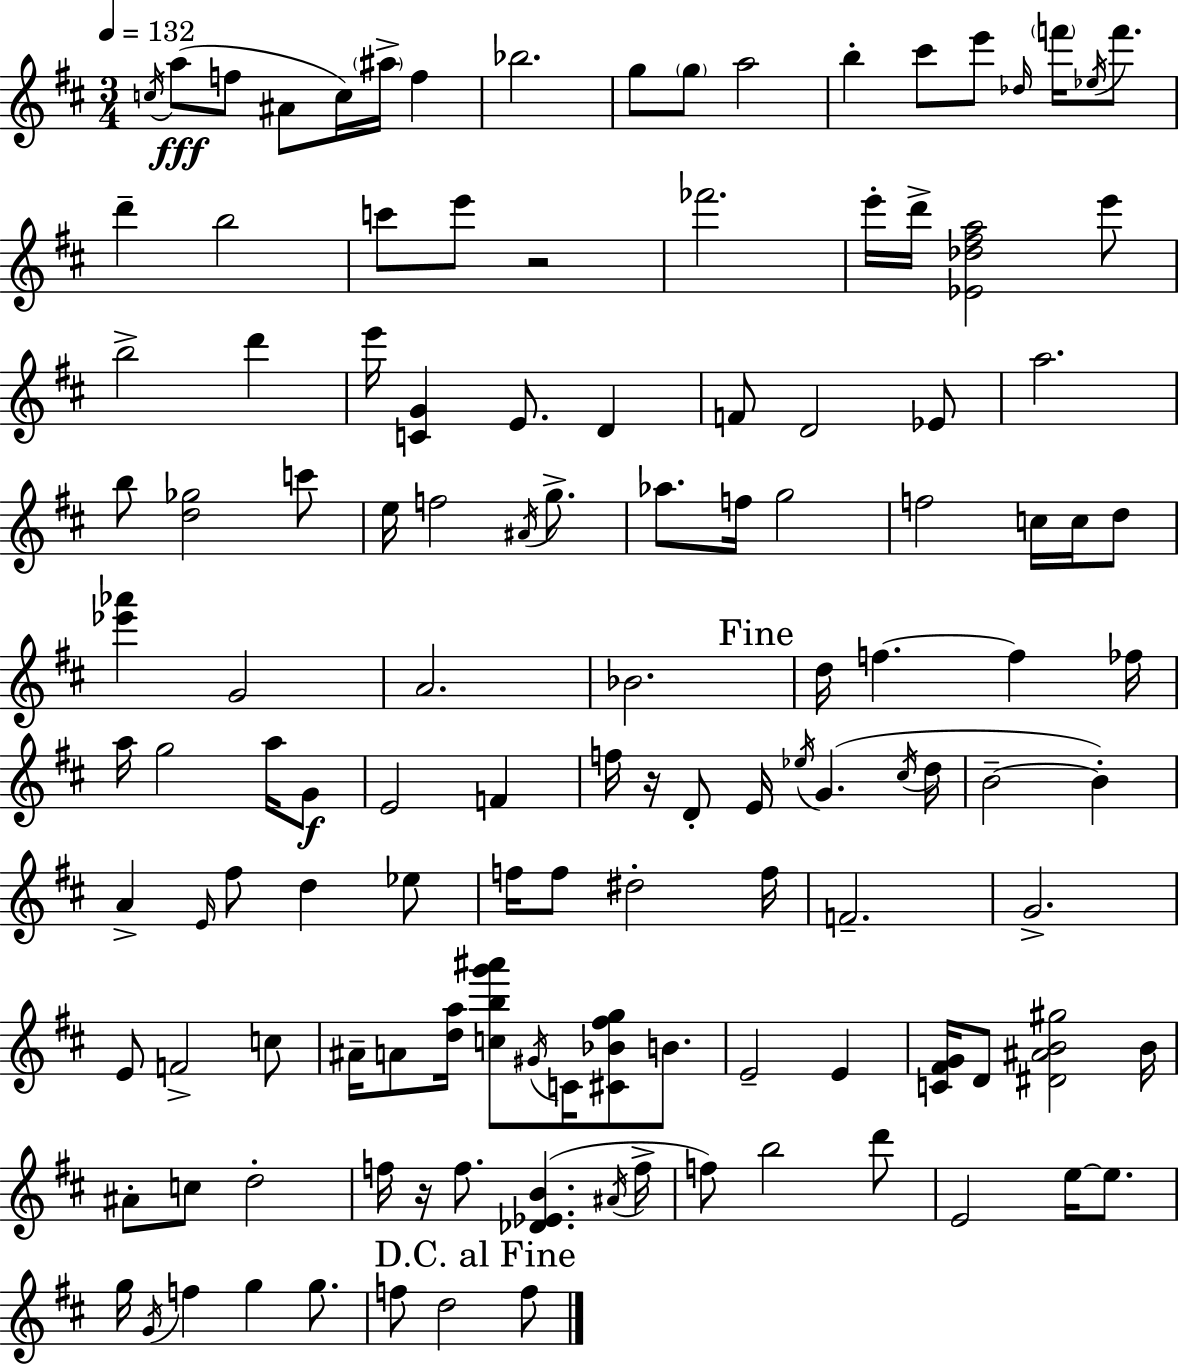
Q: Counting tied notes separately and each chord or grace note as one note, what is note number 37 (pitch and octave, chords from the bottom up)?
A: A5